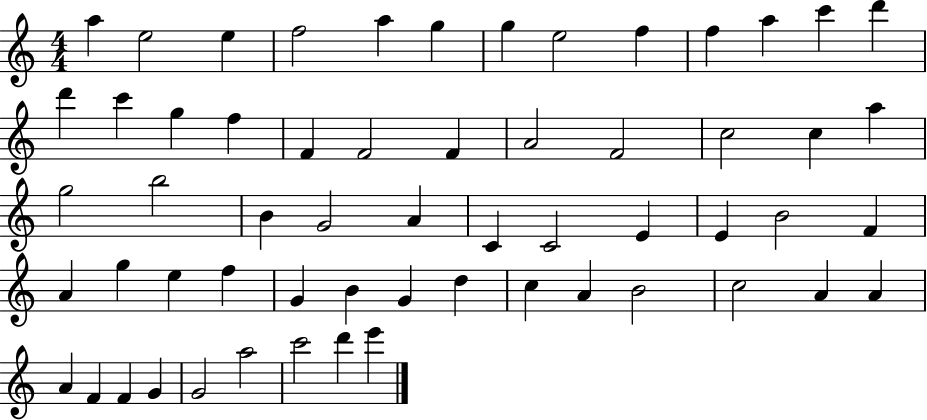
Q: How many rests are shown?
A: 0